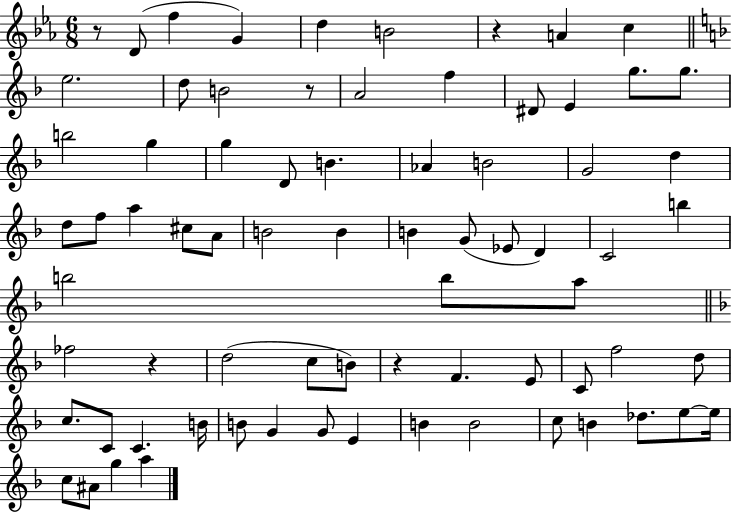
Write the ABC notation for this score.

X:1
T:
M:6/8
L:1/8
K:Eb
z (D f2 G2) | d2 =B4 | z2 =A2 c2 ||
K:F
e6 | d =B4 z | A4 f2 | ^D E2 g3/2 g3/2 |
=b4 g2 | g2 D =B3 | _A2 =B4 | G4 d2 |
d f a2 ^c A | =B4 =B2 | =B2 (G _E D2) | C4 =b2 |
=b4 =b a ||
K:F
_f4 z2 | (d4 c =B) | z2 F3 E | C f4 d |
c3/2 C C3 =B/2 | =B G2 G E2 | =B2 =B4 | c =B2 _d3/2 e- e/2 |
c ^A g2 =a2 |]